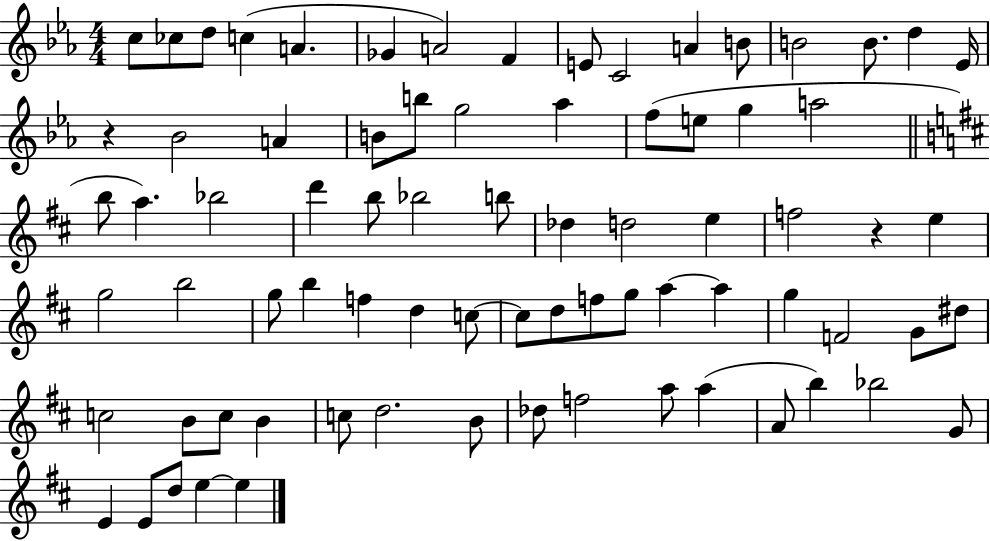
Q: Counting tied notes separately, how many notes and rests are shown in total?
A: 77